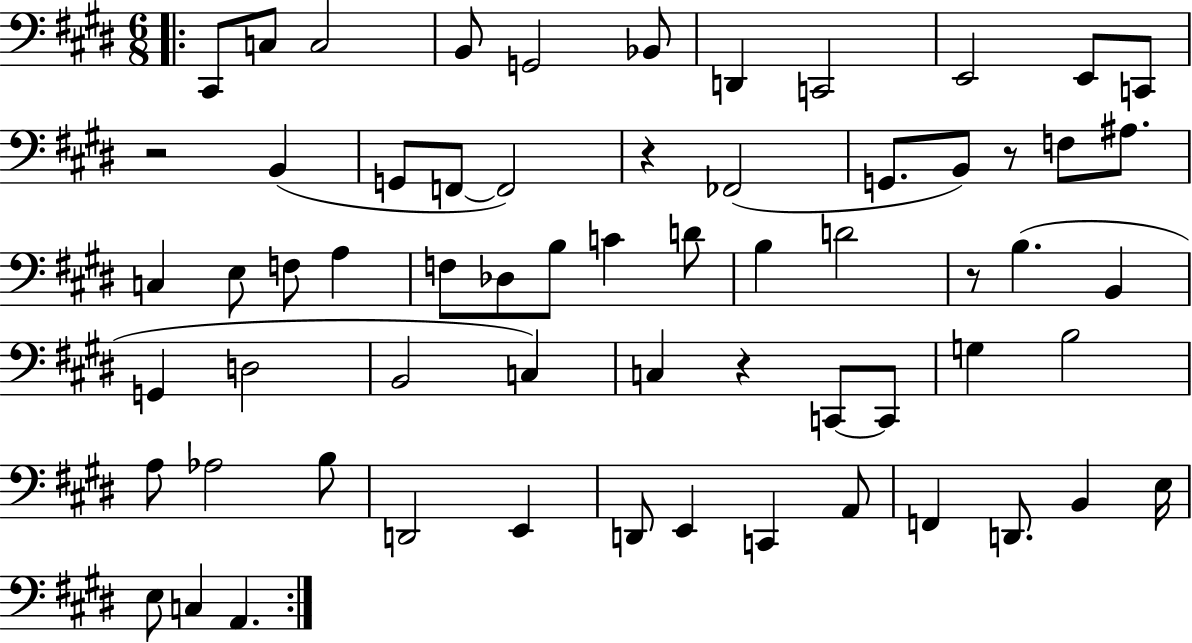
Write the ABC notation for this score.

X:1
T:
M:6/8
L:1/8
K:E clef=bass
|: C,, =C, =C,4 | B,, =G,,4 _B,, | =D,,2 =C,,4 | E,,4 E,, =C,, |
z4 (B,,2 | =G,, =F,,- =F,,4) | z2 (_F,,4 | =G,,3/2 B,,) z =F, ^A,3/2 |
=C,2 E, =F, A,2 | =F, _D, B, =C2 =D | B,2 =D4 | z (B,3 B,,2 |
=G,,2 =D,4 | B,,4 =C,2) | =C,2 z2 =C,,- =C,, | =G,2 B,4 |
A, _A,4 B, | =D,,4 E,,2 | =D,, E,,2 =C,,2 A,, | =F,,2 =D,,3/2 B,,2 E,/2 |
E, =C,2 A,,3 :|